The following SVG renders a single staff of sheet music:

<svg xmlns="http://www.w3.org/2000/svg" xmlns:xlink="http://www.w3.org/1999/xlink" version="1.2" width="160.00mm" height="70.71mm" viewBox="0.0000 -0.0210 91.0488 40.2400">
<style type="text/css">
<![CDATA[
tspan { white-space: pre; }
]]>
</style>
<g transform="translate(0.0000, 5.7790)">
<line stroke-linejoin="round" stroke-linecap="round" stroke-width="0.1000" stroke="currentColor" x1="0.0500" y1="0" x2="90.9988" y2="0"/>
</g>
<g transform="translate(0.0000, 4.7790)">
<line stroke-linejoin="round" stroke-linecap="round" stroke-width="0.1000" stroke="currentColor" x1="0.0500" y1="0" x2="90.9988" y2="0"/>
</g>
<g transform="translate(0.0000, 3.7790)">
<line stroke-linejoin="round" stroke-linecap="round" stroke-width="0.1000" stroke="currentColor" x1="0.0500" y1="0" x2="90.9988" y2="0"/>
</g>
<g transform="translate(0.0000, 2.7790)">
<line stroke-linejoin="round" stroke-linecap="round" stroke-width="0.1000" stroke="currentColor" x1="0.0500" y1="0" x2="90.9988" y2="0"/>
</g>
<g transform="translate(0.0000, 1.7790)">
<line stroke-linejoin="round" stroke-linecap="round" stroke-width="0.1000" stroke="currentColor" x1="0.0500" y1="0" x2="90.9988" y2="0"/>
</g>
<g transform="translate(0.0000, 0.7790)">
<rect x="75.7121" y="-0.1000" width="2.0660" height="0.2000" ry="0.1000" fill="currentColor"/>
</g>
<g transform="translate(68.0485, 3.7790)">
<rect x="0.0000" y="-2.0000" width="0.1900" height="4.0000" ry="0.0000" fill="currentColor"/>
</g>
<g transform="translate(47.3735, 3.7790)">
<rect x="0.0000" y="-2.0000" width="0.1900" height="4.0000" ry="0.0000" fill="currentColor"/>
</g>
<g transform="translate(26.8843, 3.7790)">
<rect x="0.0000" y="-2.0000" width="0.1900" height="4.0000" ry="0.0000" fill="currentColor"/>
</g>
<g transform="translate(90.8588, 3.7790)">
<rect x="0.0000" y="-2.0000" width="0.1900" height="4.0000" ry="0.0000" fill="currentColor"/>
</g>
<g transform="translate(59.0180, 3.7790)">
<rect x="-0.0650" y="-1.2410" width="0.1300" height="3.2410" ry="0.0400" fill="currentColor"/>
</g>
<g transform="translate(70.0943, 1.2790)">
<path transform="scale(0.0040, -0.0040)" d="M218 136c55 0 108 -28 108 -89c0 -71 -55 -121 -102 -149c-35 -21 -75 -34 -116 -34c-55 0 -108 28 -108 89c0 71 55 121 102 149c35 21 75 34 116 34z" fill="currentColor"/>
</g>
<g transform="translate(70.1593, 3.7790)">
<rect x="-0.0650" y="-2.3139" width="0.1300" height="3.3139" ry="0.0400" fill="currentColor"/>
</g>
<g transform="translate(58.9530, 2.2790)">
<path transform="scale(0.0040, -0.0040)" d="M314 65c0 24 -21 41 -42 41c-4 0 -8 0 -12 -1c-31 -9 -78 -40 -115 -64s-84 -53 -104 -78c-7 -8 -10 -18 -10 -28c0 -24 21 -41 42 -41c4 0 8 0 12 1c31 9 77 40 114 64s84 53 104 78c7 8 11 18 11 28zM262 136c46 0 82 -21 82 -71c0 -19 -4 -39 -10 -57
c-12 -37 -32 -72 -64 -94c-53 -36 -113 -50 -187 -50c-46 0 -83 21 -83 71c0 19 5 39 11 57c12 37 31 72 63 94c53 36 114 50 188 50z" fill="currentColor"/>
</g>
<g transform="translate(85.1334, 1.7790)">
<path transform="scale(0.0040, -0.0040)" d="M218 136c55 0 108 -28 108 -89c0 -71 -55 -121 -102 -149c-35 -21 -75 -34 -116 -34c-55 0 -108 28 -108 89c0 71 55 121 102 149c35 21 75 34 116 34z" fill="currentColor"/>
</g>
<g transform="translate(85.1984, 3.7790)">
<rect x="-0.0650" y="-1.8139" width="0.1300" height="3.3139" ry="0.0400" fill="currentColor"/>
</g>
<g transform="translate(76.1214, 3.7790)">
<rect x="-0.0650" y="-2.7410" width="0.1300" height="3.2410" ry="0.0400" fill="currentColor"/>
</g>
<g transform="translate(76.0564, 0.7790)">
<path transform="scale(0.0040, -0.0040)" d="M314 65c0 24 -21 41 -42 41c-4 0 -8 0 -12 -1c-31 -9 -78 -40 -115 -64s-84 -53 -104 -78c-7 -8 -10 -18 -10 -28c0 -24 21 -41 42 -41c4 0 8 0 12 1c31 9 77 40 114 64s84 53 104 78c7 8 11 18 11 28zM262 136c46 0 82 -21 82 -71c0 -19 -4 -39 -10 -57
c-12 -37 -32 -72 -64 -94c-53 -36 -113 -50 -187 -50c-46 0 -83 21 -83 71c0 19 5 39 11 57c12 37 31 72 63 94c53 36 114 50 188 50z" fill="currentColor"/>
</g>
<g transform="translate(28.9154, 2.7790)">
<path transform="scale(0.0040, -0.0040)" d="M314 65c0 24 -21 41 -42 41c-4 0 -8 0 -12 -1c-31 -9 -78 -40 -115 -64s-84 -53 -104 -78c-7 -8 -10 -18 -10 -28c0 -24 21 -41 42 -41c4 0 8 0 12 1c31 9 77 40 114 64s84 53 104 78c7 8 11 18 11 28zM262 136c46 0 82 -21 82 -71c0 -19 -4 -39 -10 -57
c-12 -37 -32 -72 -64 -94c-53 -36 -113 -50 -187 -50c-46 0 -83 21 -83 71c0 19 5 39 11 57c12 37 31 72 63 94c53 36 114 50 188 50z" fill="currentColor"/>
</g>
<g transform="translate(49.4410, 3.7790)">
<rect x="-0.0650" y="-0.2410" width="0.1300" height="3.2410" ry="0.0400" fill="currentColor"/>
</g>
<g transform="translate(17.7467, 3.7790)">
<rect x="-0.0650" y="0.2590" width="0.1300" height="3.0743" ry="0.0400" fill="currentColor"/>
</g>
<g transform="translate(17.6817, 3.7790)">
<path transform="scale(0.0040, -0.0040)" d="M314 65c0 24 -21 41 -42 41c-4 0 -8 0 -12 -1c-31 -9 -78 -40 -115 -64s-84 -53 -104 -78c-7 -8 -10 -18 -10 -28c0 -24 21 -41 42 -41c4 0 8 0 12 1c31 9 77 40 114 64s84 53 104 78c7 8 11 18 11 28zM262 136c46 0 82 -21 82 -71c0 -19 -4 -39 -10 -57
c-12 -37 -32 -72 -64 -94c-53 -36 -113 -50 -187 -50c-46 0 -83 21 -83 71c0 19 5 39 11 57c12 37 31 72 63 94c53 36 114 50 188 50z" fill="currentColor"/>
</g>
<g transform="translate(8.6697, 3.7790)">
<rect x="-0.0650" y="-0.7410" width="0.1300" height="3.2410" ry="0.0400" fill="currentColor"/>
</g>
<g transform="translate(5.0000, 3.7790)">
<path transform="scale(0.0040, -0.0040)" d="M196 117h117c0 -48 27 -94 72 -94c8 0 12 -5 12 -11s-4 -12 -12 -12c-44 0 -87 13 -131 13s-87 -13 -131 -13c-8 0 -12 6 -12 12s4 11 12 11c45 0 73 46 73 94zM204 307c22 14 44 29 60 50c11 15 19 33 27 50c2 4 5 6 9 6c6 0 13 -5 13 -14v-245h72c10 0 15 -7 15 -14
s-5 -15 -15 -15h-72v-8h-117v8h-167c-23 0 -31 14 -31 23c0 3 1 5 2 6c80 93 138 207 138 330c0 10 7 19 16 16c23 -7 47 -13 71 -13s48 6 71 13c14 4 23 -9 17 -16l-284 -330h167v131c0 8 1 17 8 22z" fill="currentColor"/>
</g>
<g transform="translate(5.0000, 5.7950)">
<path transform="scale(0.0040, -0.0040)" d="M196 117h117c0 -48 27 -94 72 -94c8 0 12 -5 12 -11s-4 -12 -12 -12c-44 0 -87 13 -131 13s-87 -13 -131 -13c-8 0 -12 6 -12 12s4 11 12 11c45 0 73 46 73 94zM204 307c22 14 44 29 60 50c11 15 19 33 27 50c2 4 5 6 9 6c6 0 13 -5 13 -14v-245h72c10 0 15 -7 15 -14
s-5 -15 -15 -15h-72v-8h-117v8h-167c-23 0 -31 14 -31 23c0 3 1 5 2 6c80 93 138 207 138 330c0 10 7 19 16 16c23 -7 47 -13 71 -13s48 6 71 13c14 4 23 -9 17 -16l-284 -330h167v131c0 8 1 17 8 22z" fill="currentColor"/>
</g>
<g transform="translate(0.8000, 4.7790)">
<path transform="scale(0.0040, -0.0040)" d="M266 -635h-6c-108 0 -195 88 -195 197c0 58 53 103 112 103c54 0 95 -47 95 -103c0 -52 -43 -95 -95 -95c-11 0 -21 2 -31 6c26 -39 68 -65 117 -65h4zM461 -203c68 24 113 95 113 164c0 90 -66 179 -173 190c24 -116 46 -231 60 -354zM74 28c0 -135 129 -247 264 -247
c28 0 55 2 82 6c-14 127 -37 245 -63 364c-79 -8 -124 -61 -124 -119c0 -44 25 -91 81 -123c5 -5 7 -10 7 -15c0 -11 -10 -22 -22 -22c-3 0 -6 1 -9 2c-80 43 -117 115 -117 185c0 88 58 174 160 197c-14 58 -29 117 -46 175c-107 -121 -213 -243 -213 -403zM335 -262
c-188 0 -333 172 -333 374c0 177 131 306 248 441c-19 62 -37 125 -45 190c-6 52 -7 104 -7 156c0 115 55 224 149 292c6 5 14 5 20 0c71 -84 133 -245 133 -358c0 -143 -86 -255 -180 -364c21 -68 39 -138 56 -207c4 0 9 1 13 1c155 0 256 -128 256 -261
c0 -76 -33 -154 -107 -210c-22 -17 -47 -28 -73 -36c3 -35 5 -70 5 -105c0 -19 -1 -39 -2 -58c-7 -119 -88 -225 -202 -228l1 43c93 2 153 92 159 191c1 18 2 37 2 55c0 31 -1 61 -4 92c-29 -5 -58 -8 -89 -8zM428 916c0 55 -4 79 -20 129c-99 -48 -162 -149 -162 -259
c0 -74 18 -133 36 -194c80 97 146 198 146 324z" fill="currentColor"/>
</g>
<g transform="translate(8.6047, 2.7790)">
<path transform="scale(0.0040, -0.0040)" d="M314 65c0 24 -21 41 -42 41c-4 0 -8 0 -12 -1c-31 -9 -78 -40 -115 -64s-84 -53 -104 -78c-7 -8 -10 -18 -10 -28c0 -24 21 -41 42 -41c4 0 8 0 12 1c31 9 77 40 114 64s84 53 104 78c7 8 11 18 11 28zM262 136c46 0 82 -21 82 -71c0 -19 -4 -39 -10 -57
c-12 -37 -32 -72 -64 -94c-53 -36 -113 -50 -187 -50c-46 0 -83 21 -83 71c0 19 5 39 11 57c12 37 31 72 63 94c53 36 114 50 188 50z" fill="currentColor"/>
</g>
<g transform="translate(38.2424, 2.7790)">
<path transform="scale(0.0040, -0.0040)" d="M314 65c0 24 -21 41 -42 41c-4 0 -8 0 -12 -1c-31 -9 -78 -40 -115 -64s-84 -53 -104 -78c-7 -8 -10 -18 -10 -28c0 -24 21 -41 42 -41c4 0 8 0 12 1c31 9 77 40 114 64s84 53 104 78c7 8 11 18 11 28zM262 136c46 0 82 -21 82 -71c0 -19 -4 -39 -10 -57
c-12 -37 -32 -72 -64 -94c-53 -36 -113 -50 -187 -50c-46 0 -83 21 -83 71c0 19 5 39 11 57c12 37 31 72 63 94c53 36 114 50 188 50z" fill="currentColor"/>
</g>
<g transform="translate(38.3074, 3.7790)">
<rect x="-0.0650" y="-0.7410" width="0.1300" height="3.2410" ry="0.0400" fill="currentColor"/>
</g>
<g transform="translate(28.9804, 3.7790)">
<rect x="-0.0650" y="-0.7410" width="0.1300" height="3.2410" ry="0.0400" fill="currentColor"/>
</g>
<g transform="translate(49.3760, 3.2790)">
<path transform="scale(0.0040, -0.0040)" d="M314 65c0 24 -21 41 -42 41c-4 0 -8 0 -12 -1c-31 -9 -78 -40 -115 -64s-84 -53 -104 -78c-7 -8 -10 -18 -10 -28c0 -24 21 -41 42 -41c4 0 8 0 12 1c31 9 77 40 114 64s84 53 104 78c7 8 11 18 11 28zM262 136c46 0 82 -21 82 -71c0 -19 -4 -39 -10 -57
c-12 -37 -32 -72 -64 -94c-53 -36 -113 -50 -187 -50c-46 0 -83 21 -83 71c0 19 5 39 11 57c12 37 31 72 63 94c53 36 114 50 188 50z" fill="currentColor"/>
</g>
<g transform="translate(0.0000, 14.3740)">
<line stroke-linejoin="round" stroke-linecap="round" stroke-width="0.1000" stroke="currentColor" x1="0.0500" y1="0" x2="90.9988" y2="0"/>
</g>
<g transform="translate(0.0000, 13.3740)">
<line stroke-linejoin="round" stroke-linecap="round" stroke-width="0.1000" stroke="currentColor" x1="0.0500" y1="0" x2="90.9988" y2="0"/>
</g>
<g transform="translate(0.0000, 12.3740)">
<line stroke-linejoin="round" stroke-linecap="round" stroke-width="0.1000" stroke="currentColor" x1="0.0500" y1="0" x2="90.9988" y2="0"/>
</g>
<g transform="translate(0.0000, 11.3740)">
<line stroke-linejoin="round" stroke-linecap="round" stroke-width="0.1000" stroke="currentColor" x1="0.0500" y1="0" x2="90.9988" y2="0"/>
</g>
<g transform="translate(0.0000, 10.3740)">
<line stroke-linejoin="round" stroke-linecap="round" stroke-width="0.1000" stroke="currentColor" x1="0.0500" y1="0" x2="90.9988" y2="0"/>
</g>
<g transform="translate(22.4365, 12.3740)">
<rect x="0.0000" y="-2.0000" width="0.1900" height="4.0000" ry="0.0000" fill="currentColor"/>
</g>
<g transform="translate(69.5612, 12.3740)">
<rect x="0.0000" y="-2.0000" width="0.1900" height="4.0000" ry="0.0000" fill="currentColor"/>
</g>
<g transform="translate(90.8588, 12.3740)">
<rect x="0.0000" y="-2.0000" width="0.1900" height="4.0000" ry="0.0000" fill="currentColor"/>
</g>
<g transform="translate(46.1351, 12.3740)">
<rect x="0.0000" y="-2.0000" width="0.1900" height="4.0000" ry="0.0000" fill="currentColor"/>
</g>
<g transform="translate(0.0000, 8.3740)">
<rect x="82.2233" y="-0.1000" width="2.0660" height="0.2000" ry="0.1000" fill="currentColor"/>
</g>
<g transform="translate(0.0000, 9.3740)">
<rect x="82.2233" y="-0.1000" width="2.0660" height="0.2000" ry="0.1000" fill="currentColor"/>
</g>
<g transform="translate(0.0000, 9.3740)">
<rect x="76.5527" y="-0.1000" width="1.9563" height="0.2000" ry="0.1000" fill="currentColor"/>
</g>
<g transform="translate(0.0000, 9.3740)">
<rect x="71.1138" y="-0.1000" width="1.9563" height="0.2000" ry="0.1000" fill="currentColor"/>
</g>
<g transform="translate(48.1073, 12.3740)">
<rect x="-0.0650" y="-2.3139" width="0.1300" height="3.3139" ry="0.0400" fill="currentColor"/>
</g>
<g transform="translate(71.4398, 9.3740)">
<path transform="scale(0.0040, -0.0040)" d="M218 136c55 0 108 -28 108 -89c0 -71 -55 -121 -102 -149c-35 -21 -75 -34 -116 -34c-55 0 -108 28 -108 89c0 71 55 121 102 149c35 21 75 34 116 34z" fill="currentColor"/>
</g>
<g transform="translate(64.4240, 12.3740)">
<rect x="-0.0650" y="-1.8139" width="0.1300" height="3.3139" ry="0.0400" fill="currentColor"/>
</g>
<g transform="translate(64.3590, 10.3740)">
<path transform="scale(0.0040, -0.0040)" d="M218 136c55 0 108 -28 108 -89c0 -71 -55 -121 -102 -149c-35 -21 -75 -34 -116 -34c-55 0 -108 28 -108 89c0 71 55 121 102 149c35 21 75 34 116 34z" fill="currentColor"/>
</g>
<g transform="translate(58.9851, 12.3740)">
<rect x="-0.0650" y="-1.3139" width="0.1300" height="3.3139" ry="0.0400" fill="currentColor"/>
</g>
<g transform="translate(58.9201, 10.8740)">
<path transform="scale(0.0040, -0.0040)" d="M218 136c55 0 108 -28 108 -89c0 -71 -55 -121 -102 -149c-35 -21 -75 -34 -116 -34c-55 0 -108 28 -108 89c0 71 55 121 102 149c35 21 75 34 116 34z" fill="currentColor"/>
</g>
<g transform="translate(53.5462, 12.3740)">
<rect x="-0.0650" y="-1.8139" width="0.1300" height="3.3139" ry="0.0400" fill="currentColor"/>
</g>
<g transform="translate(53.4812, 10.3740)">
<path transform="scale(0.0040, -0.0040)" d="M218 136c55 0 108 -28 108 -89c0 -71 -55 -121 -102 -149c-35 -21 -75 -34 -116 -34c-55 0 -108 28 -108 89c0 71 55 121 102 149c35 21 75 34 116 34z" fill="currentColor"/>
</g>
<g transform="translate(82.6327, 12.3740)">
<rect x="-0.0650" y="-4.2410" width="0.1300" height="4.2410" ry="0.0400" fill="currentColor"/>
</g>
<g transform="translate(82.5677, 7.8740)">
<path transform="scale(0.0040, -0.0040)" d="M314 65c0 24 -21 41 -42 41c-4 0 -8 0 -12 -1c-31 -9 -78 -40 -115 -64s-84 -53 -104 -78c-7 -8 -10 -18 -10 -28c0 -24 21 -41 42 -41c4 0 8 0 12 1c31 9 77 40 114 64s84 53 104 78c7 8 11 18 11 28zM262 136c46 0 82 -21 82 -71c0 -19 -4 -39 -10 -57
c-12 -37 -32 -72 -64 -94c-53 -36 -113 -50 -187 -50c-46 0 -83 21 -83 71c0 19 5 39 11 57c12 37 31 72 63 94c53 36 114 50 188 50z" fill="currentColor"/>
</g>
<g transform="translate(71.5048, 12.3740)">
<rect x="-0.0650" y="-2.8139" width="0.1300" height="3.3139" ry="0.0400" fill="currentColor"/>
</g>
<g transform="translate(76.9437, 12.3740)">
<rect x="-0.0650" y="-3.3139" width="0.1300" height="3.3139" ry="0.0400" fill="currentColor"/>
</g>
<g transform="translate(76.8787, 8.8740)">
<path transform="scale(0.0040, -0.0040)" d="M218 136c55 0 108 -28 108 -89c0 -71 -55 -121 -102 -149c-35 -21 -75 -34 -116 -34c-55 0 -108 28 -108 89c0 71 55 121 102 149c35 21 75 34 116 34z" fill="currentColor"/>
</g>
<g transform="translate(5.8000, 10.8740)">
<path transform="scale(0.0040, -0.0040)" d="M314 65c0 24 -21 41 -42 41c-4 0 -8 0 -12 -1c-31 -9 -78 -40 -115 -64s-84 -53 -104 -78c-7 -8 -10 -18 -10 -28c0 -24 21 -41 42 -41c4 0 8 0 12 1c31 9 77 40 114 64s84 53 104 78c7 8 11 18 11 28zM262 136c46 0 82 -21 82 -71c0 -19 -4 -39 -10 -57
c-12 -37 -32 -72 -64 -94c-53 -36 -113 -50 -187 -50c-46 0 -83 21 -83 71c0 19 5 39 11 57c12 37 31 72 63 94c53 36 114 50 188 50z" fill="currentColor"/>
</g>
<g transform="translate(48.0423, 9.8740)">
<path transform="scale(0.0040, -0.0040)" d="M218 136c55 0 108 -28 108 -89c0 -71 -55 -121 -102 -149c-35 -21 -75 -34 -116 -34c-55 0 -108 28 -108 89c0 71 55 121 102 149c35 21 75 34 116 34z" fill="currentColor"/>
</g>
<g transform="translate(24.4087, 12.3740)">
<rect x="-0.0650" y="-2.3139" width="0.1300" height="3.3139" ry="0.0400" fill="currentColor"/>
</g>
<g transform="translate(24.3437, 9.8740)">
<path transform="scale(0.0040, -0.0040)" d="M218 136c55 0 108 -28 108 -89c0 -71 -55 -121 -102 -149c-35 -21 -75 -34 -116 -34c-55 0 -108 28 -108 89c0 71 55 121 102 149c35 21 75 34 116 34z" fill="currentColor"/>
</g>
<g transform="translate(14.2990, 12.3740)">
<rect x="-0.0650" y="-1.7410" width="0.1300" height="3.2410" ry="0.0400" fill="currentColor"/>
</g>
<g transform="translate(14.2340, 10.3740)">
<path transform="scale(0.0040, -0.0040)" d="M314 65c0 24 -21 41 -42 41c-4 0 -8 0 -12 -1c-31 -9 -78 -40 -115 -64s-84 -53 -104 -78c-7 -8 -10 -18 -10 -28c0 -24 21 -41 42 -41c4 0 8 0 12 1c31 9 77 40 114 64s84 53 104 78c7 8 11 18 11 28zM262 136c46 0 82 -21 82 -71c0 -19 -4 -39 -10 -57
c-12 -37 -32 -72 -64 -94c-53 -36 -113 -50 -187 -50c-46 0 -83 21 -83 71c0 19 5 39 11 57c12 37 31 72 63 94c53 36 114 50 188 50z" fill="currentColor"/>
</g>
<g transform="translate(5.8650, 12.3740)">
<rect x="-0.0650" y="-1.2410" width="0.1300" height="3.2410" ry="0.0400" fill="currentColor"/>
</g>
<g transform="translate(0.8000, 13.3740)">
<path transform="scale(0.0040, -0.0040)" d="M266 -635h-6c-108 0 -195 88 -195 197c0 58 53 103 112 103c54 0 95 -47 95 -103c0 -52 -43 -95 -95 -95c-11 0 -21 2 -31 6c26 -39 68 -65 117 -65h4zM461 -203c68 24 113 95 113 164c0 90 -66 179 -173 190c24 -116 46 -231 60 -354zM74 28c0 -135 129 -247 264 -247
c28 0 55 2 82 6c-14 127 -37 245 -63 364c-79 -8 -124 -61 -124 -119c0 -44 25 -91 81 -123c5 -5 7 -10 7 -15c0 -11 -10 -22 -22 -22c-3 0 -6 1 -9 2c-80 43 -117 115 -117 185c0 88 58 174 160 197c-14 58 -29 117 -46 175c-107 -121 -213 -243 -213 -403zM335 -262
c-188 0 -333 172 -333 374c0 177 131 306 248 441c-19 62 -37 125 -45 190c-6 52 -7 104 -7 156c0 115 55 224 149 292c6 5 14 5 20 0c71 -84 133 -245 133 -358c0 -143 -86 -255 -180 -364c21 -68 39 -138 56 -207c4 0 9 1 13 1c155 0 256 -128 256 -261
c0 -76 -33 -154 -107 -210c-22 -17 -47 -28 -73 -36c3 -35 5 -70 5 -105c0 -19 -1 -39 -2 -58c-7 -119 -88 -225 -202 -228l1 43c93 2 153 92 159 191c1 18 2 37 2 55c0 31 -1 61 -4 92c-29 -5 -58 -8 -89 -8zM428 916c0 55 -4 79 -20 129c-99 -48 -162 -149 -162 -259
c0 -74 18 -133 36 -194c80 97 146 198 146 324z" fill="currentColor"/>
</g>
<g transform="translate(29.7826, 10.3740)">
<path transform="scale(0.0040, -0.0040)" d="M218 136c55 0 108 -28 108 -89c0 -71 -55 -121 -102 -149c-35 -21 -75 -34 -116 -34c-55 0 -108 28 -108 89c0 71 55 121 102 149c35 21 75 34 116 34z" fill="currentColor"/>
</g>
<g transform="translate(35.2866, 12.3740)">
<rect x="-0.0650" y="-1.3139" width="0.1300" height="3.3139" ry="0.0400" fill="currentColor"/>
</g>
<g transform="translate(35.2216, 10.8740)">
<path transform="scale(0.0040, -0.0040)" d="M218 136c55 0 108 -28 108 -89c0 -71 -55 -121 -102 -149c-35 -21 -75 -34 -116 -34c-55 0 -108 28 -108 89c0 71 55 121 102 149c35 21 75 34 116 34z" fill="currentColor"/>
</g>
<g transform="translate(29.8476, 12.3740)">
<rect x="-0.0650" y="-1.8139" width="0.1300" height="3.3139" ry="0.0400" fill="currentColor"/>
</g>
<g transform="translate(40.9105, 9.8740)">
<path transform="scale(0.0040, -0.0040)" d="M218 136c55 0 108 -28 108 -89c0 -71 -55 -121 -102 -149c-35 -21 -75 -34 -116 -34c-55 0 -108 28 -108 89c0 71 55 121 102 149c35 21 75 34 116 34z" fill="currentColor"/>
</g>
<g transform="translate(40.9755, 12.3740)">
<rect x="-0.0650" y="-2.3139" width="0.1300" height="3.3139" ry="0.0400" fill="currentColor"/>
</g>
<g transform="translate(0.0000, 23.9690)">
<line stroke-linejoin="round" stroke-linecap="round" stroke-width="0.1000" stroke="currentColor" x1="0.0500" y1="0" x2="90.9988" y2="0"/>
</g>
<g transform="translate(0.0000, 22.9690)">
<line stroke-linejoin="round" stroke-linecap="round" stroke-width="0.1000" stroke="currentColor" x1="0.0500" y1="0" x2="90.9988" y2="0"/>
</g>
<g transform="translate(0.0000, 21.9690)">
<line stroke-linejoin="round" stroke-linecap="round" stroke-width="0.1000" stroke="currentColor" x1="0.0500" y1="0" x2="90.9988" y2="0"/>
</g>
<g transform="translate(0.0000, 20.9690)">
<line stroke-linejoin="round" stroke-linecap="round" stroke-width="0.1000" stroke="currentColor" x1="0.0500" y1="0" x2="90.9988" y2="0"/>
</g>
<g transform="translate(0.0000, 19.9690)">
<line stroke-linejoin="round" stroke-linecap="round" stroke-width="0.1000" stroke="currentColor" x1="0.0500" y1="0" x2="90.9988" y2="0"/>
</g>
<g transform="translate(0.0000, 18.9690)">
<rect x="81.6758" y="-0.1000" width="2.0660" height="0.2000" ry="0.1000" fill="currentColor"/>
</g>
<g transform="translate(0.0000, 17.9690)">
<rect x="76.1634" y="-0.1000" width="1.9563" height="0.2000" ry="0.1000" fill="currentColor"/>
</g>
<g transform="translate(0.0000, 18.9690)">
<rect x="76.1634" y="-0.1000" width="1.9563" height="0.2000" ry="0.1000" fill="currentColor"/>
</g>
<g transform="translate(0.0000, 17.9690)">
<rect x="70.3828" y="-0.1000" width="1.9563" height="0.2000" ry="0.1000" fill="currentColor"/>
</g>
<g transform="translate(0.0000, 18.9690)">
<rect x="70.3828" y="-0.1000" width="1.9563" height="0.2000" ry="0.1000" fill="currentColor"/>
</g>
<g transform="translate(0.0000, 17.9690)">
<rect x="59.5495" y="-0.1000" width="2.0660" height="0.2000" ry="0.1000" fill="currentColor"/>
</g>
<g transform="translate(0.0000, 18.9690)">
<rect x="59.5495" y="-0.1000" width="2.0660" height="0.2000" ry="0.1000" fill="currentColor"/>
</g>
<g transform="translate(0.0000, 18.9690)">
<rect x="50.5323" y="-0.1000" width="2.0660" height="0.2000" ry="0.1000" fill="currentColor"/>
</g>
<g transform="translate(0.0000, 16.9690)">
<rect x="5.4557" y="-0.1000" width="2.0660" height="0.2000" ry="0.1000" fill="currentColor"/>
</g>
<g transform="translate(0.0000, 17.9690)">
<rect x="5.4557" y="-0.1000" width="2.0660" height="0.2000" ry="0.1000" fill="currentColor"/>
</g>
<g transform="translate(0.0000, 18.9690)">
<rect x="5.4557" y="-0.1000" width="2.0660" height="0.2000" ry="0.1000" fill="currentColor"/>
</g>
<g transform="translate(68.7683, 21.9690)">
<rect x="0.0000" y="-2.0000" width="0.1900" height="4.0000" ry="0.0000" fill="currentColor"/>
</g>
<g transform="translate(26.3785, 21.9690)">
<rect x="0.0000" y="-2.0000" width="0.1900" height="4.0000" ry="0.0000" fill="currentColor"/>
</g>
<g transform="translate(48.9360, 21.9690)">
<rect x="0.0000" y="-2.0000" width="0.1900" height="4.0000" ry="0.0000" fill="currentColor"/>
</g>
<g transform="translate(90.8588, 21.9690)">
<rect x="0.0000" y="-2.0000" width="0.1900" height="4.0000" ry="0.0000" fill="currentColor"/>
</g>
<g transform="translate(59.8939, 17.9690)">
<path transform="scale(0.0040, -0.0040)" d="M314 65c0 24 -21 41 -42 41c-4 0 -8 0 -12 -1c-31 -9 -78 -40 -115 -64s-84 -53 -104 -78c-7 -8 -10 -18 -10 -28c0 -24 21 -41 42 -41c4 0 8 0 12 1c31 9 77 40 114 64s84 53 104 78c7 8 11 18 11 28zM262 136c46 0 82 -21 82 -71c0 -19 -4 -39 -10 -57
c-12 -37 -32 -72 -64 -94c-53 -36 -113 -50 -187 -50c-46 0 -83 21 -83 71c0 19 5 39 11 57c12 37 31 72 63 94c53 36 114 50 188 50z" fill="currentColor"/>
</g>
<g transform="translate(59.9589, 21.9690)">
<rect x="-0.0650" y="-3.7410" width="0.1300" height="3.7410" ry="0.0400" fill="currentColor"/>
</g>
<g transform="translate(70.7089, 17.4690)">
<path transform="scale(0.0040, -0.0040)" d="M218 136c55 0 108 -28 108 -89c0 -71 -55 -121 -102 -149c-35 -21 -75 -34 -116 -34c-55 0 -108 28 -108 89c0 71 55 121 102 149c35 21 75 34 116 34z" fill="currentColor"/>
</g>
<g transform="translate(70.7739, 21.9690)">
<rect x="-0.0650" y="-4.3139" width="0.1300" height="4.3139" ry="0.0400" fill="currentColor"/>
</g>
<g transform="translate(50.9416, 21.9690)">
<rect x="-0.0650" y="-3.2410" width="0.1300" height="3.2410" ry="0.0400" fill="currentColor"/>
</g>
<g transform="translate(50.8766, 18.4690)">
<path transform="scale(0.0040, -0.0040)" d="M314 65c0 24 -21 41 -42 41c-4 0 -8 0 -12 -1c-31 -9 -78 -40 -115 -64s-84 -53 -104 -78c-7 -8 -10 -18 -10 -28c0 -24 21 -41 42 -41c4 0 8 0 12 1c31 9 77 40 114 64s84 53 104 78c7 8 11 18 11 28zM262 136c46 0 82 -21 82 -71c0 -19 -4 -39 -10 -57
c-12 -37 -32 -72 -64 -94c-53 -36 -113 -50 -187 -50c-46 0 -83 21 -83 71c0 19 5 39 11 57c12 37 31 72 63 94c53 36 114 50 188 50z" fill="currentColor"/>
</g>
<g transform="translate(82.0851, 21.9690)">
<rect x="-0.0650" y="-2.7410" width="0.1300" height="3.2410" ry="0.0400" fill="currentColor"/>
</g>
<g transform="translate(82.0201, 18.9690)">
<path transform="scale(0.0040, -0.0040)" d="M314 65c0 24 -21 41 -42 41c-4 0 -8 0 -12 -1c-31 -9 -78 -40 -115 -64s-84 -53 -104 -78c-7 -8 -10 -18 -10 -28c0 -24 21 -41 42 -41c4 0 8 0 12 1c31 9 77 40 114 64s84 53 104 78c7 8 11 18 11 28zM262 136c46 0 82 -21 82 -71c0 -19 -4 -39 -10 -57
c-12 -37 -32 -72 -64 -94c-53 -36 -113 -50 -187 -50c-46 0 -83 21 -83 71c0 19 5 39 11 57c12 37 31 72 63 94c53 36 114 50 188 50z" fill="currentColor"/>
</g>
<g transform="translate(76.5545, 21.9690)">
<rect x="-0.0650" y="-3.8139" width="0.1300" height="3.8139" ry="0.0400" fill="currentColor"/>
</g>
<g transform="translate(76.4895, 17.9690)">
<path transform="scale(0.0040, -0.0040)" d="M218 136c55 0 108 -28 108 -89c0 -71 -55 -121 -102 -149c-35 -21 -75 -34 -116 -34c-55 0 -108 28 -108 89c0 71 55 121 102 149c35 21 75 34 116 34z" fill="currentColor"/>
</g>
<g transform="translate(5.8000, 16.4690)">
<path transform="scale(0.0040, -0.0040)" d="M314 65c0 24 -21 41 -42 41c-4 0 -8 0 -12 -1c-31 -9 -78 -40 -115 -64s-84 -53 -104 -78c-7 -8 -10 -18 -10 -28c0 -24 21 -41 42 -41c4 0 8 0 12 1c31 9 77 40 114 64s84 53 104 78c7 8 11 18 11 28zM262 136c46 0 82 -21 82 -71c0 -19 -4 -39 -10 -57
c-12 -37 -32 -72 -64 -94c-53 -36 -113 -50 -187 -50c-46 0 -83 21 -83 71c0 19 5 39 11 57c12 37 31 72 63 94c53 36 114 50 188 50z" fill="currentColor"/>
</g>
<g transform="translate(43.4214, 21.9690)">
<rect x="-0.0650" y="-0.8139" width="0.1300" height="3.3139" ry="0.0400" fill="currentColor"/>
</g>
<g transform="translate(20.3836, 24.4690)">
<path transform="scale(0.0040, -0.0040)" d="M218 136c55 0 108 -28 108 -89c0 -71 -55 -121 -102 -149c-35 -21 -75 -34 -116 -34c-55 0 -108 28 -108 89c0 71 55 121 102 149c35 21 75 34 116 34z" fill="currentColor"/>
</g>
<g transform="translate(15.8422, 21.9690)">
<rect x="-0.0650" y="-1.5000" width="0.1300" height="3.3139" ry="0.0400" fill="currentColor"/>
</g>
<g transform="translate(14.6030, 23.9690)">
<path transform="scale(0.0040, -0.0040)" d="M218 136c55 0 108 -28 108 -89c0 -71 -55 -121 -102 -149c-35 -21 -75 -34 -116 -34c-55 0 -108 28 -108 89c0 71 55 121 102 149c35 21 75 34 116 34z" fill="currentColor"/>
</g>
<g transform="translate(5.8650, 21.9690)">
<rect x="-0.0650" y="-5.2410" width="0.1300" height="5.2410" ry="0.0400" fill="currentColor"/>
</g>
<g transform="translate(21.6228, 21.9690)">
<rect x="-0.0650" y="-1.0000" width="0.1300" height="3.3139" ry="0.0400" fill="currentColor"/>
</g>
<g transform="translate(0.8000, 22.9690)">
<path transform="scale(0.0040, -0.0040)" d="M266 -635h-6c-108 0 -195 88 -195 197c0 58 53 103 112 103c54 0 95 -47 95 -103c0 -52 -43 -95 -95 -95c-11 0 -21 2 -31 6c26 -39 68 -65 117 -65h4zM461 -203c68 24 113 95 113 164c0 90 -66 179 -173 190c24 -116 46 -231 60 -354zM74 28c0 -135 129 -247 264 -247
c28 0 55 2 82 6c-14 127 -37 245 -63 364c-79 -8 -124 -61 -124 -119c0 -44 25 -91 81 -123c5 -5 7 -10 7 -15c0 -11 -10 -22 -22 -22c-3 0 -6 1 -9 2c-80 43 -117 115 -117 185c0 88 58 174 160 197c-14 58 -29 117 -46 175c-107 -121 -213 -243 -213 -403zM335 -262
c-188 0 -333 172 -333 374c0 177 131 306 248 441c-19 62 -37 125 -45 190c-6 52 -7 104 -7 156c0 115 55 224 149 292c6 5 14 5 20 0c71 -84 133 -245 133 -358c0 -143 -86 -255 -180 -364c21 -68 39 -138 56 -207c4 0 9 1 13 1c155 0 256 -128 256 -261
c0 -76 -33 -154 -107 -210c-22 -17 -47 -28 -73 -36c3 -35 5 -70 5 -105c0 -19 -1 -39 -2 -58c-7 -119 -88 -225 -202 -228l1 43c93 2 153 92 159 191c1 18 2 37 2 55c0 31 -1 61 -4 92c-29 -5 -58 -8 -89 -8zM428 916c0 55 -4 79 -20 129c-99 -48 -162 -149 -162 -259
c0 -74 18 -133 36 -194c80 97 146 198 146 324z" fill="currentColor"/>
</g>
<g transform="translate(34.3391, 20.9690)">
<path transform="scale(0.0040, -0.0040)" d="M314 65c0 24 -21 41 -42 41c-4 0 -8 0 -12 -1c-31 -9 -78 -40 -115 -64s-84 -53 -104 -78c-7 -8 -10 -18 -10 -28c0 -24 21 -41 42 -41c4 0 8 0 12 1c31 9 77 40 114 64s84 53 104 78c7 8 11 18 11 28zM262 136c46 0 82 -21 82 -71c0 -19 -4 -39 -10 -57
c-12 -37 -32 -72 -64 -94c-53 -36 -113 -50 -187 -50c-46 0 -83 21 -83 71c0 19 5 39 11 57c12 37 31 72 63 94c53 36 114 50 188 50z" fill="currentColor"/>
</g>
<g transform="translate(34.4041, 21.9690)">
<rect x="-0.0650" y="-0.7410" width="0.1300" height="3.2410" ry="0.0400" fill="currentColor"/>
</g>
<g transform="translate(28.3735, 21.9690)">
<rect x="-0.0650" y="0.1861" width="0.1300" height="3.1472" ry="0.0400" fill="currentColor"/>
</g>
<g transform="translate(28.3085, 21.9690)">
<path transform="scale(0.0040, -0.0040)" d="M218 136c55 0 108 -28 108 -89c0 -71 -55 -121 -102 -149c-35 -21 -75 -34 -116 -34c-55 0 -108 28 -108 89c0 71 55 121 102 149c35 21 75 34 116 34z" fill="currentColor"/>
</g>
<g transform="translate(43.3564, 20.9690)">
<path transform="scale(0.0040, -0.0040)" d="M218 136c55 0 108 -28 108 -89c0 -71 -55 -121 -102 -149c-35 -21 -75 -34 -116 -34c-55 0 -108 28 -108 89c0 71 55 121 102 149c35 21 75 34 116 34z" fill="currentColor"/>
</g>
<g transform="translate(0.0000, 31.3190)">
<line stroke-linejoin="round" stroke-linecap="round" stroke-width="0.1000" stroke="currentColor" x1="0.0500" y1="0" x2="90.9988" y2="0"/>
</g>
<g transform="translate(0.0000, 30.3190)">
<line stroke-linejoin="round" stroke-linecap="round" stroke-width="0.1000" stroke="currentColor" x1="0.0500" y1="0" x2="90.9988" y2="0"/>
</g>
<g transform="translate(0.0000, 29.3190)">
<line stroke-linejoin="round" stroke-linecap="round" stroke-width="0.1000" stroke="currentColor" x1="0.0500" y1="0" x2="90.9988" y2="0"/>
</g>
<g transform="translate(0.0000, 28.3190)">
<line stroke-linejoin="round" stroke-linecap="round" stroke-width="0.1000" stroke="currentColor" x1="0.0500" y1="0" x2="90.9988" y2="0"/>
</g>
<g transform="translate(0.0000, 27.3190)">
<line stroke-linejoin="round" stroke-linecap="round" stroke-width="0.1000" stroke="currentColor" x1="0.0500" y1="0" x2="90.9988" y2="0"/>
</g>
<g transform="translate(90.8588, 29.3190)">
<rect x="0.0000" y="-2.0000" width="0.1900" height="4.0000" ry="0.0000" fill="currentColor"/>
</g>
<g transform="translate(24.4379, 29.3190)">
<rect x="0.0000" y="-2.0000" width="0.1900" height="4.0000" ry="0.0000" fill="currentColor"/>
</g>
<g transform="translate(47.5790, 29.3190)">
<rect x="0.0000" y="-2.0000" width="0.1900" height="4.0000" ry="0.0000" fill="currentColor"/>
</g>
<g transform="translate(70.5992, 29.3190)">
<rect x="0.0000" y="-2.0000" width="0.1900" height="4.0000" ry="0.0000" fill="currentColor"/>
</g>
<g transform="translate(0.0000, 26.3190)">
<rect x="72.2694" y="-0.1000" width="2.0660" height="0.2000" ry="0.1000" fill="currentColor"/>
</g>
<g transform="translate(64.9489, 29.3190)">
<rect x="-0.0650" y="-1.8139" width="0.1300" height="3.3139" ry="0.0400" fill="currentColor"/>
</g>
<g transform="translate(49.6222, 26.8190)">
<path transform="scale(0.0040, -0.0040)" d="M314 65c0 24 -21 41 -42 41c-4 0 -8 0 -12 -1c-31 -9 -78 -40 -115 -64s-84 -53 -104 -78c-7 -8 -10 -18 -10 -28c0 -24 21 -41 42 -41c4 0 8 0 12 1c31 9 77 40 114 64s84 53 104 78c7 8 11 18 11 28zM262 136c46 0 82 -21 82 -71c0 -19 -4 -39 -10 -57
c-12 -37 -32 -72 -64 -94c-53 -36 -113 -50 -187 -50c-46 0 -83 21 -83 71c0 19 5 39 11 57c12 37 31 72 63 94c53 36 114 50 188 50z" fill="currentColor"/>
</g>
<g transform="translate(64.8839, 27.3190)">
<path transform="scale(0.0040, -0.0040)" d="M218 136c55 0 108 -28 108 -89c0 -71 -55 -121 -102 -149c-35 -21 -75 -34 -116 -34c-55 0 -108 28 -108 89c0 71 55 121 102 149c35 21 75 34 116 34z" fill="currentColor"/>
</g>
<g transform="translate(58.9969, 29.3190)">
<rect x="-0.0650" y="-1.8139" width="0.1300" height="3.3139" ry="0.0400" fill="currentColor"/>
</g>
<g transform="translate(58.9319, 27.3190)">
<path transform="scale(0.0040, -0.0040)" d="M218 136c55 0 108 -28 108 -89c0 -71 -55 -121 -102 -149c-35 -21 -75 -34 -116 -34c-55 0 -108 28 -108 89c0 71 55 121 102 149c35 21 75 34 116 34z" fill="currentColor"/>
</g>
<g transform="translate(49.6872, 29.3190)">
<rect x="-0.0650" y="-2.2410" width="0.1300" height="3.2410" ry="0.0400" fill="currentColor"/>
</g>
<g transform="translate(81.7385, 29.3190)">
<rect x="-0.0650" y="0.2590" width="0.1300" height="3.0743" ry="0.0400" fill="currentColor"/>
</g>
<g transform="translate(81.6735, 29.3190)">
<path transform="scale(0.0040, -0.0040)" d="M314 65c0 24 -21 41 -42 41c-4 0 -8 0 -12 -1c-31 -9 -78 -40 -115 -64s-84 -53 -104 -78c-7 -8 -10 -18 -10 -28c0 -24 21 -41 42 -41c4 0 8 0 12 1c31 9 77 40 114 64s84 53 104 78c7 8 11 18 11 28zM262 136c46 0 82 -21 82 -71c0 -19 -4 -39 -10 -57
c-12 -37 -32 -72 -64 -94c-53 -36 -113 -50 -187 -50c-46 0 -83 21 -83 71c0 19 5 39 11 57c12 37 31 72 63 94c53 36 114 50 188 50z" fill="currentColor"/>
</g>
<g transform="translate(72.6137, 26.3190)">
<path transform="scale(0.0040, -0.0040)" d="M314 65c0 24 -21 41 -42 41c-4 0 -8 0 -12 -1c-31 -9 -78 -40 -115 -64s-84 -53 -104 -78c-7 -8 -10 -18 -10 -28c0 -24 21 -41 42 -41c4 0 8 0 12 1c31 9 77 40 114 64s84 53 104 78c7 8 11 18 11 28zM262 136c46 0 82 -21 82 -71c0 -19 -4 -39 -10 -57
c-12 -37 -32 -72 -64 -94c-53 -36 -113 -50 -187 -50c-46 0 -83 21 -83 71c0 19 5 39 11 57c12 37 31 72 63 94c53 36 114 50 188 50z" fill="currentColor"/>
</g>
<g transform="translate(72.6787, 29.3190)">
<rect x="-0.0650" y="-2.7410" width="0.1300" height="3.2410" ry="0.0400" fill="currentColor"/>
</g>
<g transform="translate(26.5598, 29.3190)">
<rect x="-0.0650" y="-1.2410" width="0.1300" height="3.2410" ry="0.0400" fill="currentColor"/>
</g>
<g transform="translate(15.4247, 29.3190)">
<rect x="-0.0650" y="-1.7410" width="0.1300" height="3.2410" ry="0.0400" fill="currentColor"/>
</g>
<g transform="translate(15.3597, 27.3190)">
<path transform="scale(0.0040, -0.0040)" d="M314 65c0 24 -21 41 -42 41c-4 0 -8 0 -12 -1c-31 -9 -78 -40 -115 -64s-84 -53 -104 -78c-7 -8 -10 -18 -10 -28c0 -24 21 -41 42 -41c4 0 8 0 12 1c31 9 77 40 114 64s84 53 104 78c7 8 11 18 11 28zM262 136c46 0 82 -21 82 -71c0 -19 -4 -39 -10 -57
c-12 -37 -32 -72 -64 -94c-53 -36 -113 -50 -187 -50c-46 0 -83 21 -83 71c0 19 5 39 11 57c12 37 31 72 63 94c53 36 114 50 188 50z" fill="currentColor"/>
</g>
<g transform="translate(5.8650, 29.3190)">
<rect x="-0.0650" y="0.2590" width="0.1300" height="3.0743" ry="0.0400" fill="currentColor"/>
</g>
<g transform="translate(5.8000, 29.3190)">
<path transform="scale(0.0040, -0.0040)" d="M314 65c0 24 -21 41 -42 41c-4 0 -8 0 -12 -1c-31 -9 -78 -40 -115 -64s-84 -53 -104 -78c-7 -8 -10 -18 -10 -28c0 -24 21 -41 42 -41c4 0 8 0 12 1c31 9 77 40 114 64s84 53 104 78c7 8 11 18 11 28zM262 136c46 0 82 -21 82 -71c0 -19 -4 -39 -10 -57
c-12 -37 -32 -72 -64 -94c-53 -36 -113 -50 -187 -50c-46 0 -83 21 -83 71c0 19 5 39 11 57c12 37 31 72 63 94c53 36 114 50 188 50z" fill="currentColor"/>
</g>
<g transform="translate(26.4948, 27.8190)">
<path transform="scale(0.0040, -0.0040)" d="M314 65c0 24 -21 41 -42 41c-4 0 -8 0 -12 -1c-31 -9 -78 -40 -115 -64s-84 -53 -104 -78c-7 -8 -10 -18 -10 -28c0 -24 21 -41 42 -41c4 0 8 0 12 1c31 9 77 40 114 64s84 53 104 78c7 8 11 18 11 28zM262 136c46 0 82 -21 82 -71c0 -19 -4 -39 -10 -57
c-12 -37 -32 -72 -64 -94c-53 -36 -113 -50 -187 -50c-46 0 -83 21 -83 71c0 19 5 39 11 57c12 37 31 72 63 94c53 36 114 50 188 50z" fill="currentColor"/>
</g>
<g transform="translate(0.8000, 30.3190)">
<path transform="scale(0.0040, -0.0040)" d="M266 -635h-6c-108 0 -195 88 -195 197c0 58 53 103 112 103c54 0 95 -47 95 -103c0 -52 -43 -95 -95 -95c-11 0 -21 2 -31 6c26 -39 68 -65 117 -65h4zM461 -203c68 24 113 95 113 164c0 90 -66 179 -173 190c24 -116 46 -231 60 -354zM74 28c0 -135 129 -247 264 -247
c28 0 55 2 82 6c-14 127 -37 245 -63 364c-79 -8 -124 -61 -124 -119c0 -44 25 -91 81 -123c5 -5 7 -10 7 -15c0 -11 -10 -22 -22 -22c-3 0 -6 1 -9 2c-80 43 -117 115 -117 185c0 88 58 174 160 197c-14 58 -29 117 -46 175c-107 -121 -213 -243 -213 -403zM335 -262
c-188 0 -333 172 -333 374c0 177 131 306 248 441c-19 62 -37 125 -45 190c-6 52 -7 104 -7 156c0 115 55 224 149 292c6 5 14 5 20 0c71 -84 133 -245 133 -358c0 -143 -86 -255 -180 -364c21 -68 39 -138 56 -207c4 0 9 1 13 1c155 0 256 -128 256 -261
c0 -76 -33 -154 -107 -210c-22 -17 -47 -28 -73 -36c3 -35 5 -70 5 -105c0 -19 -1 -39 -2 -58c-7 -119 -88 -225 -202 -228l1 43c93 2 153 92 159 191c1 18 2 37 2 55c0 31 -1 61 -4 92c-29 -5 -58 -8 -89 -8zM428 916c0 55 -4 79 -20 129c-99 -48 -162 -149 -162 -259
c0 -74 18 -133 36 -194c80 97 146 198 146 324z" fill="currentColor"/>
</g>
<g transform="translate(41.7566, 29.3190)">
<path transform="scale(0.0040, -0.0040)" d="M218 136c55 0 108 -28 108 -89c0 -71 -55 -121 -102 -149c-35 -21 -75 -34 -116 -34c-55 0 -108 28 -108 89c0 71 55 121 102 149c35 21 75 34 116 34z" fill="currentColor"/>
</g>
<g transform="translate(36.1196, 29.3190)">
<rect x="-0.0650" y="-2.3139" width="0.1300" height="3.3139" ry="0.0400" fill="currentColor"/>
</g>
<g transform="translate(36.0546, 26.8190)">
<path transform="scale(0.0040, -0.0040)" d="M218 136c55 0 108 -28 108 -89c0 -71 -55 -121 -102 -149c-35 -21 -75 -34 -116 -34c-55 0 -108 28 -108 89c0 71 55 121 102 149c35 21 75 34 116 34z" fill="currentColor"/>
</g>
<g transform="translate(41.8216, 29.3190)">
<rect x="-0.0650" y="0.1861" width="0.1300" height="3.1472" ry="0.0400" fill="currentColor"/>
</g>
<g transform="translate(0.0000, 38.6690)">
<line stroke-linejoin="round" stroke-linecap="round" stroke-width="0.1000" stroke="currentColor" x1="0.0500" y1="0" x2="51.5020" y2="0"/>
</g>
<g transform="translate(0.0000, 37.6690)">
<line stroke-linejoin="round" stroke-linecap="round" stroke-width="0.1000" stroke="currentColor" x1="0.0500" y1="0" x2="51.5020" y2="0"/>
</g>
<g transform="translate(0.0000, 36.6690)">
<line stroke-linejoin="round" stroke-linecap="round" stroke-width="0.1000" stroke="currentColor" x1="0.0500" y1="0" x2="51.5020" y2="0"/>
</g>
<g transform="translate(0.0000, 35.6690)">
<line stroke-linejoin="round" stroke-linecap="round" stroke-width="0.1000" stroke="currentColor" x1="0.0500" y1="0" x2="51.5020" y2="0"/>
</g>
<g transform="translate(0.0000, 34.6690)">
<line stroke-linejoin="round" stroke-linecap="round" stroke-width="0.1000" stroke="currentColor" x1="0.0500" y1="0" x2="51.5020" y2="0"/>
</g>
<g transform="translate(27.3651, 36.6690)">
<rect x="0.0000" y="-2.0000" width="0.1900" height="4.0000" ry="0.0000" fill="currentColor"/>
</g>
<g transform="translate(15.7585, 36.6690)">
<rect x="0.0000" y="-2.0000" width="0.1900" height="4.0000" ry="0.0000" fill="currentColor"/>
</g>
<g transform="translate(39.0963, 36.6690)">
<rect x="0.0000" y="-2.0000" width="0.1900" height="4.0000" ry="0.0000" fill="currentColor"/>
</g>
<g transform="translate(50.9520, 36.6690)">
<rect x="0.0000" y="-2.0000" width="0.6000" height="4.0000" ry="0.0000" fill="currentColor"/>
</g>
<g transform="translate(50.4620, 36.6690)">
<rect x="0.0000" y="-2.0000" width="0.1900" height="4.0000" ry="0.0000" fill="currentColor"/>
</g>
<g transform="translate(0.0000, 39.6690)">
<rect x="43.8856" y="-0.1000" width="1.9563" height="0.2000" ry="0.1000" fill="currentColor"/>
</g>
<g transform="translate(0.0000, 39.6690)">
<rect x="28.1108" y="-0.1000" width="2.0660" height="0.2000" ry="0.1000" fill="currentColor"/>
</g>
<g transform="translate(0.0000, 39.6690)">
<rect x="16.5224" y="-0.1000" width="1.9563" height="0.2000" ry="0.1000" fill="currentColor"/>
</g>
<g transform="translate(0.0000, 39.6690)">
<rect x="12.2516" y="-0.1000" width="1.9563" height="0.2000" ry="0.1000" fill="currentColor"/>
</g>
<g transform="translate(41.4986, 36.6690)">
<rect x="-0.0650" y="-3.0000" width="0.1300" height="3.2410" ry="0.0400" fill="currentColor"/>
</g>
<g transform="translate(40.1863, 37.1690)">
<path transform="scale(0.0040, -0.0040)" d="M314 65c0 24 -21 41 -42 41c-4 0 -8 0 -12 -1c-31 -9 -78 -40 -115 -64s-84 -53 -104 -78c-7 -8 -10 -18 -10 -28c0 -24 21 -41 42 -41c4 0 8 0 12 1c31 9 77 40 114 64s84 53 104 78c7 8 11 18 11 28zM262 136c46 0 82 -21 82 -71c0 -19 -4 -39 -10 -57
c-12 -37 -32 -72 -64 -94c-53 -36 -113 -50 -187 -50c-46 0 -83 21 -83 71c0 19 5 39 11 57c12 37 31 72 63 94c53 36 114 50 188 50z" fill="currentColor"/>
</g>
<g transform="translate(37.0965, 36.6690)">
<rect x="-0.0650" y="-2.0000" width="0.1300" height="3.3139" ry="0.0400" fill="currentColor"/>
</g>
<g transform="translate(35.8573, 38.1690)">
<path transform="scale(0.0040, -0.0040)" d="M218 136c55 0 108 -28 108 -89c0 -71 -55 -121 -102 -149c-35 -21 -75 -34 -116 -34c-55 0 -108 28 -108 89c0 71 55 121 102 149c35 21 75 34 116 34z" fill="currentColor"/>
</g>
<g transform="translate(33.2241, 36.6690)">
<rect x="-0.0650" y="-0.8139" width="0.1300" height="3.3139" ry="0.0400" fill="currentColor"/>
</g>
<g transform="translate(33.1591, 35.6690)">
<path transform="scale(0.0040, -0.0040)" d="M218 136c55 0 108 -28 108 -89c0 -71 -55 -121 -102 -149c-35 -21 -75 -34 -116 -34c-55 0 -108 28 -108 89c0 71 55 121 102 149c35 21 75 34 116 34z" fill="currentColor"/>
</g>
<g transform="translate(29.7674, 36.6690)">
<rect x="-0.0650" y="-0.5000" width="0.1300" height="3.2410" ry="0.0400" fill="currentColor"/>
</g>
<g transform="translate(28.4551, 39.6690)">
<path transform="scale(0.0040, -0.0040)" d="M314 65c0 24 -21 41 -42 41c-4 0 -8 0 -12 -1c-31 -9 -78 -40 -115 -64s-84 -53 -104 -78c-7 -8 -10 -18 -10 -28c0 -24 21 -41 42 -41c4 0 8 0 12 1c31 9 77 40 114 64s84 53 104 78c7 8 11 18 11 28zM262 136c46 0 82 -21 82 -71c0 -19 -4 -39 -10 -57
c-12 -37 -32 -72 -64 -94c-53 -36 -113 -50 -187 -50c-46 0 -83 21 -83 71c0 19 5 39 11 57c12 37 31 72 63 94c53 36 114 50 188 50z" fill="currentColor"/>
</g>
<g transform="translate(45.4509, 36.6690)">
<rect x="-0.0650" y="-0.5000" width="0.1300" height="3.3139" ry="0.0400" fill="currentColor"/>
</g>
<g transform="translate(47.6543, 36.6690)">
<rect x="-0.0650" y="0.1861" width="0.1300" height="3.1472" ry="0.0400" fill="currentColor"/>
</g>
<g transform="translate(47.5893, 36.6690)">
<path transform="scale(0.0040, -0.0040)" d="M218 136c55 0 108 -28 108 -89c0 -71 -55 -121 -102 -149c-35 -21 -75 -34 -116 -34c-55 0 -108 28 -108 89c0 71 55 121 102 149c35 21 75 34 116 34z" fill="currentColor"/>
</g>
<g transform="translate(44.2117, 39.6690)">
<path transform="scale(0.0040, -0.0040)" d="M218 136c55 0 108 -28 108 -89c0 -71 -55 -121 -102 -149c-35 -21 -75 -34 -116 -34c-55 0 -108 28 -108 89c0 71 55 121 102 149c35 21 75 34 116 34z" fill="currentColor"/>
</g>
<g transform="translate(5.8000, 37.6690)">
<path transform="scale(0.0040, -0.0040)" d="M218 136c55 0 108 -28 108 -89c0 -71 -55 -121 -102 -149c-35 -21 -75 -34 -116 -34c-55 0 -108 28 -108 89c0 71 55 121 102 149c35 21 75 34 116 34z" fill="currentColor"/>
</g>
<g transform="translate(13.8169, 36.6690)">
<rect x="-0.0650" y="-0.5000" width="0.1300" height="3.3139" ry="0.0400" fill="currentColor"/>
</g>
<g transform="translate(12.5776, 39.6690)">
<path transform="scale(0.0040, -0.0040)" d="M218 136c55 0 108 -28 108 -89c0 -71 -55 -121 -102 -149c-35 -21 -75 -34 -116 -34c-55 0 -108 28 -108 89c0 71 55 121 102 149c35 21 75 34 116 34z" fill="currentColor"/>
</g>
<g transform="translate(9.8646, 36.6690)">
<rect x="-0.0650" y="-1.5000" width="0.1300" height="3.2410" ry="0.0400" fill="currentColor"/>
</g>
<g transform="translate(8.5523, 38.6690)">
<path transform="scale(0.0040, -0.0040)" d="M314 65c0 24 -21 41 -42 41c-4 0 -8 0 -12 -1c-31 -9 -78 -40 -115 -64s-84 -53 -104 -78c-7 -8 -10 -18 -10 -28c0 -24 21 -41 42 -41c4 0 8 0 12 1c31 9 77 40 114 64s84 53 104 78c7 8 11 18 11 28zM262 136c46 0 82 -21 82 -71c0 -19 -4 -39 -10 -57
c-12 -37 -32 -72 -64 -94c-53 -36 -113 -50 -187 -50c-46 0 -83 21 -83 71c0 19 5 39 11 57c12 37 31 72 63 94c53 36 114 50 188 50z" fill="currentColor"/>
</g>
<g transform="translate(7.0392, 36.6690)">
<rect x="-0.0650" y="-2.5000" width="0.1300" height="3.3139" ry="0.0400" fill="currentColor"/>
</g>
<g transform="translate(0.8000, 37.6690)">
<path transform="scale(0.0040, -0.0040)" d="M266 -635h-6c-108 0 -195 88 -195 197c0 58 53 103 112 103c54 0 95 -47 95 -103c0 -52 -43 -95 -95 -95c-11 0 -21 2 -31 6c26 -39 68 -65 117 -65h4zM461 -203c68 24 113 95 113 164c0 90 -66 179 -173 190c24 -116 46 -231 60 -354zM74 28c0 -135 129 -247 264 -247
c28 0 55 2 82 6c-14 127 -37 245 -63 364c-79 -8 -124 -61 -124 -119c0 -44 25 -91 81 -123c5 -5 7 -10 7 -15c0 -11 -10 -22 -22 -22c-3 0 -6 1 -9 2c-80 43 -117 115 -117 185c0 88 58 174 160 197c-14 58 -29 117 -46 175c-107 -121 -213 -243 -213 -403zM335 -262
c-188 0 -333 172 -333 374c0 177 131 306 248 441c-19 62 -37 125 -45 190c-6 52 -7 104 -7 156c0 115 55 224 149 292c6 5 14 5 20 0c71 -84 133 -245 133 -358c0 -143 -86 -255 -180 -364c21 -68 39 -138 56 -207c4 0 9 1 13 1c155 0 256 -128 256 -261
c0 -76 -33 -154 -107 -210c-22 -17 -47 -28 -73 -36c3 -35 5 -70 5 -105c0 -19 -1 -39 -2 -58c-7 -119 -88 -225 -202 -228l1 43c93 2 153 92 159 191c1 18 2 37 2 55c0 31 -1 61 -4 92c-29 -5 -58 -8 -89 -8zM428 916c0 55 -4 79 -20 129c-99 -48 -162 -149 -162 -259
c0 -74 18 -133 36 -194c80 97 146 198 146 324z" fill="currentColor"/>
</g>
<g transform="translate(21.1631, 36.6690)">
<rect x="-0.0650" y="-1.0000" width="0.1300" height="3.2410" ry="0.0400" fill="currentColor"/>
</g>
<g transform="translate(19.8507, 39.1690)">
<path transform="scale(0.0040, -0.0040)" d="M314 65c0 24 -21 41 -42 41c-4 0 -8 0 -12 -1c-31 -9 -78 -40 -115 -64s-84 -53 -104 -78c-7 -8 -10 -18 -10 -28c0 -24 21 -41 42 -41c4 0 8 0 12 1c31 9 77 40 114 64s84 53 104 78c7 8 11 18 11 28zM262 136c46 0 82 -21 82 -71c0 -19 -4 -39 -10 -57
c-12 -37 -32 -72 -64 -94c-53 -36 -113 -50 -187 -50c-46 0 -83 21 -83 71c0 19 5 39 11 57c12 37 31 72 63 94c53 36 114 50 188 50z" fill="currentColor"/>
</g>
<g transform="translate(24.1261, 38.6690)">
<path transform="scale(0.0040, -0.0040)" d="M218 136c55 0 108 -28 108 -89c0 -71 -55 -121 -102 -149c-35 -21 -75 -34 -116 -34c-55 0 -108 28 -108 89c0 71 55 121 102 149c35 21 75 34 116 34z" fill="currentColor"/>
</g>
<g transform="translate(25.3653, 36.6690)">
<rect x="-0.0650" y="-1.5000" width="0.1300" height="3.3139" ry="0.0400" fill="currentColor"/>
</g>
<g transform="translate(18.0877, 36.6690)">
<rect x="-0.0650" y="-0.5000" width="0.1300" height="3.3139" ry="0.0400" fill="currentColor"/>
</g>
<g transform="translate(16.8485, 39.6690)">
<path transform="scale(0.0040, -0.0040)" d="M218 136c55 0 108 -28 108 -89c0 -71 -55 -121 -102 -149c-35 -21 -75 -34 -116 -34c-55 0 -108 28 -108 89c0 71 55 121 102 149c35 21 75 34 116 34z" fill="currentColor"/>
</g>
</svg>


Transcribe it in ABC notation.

X:1
T:
M:4/4
L:1/8
K:C
d4 B4 | d4 d4 | c4 e4 | g2 a4 f2 |
e4 f4 | g2 f2 e2 g2 | g2 f2 e2 f2 | a2 b2 d'4 |
f'4 E2 D2 | B2 d4 d2 | b4 c'4 | d'2 c'2 a4 |
B4 f4 | e4 g2 B2 | g4 f2 f2 | a4 B4 |
G2 E4 C2 | C2 D4 E2 | C4 d2 F2 | A4 C2 B2 |]